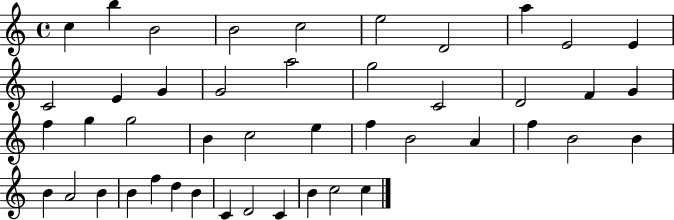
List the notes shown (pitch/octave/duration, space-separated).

C5/q B5/q B4/h B4/h C5/h E5/h D4/h A5/q E4/h E4/q C4/h E4/q G4/q G4/h A5/h G5/h C4/h D4/h F4/q G4/q F5/q G5/q G5/h B4/q C5/h E5/q F5/q B4/h A4/q F5/q B4/h B4/q B4/q A4/h B4/q B4/q F5/q D5/q B4/q C4/q D4/h C4/q B4/q C5/h C5/q